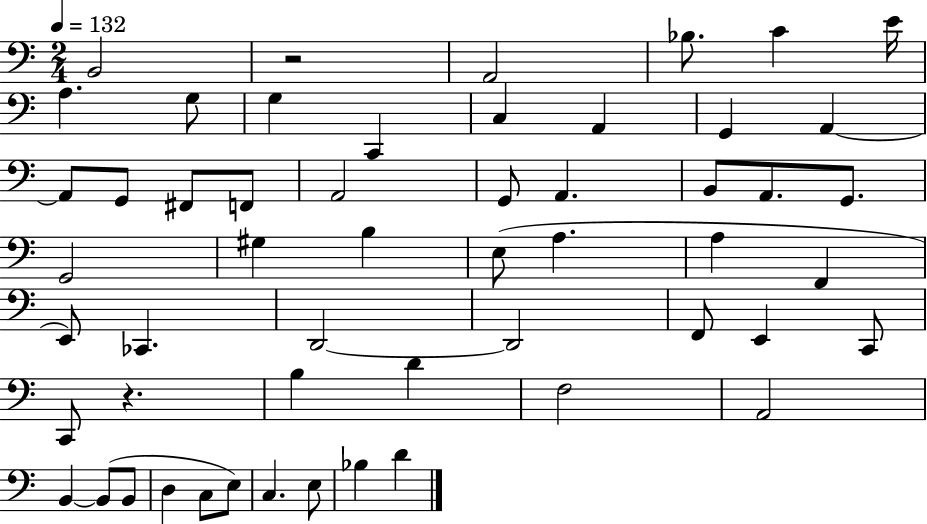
{
  \clef bass
  \numericTimeSignature
  \time 2/4
  \key c \major
  \tempo 4 = 132
  b,2 | r2 | a,2 | bes8. c'4 e'16 | \break a4. g8 | g4 c,4 | c4 a,4 | g,4 a,4~ | \break a,8 g,8 fis,8 f,8 | a,2 | g,8 a,4. | b,8 a,8. g,8. | \break g,2 | gis4 b4 | e8( a4. | a4 f,4 | \break e,8) ces,4. | d,2~ | d,2 | f,8 e,4 c,8 | \break c,8 r4. | b4 d'4 | f2 | a,2 | \break b,4~ b,8( b,8 | d4 c8 e8) | c4. e8 | bes4 d'4 | \break \bar "|."
}